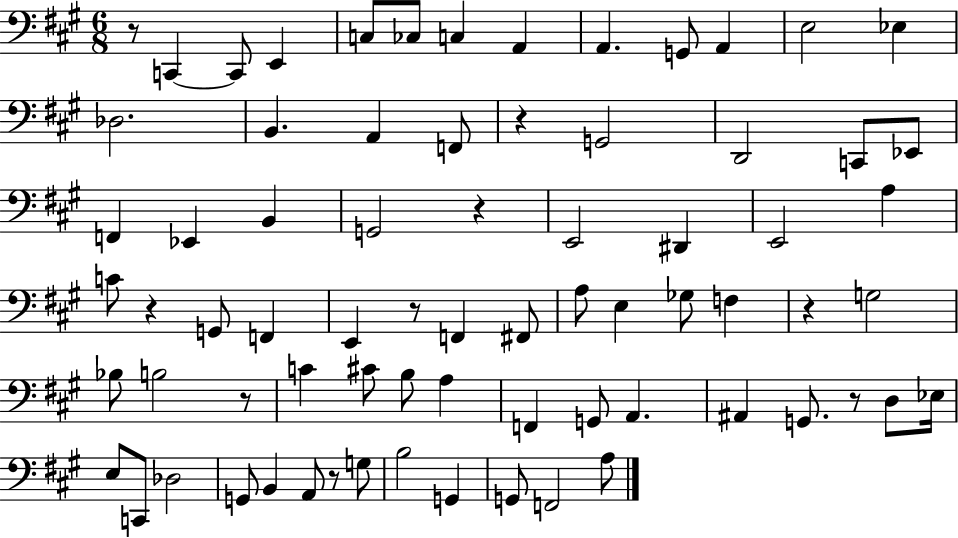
R/e C2/q C2/e E2/q C3/e Cb3/e C3/q A2/q A2/q. G2/e A2/q E3/h Eb3/q Db3/h. B2/q. A2/q F2/e R/q G2/h D2/h C2/e Eb2/e F2/q Eb2/q B2/q G2/h R/q E2/h D#2/q E2/h A3/q C4/e R/q G2/e F2/q E2/q R/e F2/q F#2/e A3/e E3/q Gb3/e F3/q R/q G3/h Bb3/e B3/h R/e C4/q C#4/e B3/e A3/q F2/q G2/e A2/q. A#2/q G2/e. R/e D3/e Eb3/s E3/e C2/e Db3/h G2/e B2/q A2/e R/e G3/e B3/h G2/q G2/e F2/h A3/e